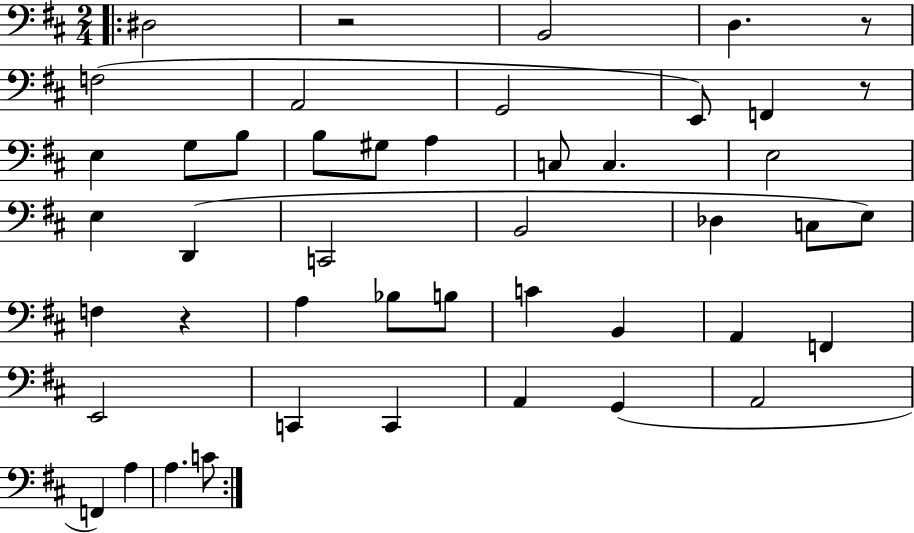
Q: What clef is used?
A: bass